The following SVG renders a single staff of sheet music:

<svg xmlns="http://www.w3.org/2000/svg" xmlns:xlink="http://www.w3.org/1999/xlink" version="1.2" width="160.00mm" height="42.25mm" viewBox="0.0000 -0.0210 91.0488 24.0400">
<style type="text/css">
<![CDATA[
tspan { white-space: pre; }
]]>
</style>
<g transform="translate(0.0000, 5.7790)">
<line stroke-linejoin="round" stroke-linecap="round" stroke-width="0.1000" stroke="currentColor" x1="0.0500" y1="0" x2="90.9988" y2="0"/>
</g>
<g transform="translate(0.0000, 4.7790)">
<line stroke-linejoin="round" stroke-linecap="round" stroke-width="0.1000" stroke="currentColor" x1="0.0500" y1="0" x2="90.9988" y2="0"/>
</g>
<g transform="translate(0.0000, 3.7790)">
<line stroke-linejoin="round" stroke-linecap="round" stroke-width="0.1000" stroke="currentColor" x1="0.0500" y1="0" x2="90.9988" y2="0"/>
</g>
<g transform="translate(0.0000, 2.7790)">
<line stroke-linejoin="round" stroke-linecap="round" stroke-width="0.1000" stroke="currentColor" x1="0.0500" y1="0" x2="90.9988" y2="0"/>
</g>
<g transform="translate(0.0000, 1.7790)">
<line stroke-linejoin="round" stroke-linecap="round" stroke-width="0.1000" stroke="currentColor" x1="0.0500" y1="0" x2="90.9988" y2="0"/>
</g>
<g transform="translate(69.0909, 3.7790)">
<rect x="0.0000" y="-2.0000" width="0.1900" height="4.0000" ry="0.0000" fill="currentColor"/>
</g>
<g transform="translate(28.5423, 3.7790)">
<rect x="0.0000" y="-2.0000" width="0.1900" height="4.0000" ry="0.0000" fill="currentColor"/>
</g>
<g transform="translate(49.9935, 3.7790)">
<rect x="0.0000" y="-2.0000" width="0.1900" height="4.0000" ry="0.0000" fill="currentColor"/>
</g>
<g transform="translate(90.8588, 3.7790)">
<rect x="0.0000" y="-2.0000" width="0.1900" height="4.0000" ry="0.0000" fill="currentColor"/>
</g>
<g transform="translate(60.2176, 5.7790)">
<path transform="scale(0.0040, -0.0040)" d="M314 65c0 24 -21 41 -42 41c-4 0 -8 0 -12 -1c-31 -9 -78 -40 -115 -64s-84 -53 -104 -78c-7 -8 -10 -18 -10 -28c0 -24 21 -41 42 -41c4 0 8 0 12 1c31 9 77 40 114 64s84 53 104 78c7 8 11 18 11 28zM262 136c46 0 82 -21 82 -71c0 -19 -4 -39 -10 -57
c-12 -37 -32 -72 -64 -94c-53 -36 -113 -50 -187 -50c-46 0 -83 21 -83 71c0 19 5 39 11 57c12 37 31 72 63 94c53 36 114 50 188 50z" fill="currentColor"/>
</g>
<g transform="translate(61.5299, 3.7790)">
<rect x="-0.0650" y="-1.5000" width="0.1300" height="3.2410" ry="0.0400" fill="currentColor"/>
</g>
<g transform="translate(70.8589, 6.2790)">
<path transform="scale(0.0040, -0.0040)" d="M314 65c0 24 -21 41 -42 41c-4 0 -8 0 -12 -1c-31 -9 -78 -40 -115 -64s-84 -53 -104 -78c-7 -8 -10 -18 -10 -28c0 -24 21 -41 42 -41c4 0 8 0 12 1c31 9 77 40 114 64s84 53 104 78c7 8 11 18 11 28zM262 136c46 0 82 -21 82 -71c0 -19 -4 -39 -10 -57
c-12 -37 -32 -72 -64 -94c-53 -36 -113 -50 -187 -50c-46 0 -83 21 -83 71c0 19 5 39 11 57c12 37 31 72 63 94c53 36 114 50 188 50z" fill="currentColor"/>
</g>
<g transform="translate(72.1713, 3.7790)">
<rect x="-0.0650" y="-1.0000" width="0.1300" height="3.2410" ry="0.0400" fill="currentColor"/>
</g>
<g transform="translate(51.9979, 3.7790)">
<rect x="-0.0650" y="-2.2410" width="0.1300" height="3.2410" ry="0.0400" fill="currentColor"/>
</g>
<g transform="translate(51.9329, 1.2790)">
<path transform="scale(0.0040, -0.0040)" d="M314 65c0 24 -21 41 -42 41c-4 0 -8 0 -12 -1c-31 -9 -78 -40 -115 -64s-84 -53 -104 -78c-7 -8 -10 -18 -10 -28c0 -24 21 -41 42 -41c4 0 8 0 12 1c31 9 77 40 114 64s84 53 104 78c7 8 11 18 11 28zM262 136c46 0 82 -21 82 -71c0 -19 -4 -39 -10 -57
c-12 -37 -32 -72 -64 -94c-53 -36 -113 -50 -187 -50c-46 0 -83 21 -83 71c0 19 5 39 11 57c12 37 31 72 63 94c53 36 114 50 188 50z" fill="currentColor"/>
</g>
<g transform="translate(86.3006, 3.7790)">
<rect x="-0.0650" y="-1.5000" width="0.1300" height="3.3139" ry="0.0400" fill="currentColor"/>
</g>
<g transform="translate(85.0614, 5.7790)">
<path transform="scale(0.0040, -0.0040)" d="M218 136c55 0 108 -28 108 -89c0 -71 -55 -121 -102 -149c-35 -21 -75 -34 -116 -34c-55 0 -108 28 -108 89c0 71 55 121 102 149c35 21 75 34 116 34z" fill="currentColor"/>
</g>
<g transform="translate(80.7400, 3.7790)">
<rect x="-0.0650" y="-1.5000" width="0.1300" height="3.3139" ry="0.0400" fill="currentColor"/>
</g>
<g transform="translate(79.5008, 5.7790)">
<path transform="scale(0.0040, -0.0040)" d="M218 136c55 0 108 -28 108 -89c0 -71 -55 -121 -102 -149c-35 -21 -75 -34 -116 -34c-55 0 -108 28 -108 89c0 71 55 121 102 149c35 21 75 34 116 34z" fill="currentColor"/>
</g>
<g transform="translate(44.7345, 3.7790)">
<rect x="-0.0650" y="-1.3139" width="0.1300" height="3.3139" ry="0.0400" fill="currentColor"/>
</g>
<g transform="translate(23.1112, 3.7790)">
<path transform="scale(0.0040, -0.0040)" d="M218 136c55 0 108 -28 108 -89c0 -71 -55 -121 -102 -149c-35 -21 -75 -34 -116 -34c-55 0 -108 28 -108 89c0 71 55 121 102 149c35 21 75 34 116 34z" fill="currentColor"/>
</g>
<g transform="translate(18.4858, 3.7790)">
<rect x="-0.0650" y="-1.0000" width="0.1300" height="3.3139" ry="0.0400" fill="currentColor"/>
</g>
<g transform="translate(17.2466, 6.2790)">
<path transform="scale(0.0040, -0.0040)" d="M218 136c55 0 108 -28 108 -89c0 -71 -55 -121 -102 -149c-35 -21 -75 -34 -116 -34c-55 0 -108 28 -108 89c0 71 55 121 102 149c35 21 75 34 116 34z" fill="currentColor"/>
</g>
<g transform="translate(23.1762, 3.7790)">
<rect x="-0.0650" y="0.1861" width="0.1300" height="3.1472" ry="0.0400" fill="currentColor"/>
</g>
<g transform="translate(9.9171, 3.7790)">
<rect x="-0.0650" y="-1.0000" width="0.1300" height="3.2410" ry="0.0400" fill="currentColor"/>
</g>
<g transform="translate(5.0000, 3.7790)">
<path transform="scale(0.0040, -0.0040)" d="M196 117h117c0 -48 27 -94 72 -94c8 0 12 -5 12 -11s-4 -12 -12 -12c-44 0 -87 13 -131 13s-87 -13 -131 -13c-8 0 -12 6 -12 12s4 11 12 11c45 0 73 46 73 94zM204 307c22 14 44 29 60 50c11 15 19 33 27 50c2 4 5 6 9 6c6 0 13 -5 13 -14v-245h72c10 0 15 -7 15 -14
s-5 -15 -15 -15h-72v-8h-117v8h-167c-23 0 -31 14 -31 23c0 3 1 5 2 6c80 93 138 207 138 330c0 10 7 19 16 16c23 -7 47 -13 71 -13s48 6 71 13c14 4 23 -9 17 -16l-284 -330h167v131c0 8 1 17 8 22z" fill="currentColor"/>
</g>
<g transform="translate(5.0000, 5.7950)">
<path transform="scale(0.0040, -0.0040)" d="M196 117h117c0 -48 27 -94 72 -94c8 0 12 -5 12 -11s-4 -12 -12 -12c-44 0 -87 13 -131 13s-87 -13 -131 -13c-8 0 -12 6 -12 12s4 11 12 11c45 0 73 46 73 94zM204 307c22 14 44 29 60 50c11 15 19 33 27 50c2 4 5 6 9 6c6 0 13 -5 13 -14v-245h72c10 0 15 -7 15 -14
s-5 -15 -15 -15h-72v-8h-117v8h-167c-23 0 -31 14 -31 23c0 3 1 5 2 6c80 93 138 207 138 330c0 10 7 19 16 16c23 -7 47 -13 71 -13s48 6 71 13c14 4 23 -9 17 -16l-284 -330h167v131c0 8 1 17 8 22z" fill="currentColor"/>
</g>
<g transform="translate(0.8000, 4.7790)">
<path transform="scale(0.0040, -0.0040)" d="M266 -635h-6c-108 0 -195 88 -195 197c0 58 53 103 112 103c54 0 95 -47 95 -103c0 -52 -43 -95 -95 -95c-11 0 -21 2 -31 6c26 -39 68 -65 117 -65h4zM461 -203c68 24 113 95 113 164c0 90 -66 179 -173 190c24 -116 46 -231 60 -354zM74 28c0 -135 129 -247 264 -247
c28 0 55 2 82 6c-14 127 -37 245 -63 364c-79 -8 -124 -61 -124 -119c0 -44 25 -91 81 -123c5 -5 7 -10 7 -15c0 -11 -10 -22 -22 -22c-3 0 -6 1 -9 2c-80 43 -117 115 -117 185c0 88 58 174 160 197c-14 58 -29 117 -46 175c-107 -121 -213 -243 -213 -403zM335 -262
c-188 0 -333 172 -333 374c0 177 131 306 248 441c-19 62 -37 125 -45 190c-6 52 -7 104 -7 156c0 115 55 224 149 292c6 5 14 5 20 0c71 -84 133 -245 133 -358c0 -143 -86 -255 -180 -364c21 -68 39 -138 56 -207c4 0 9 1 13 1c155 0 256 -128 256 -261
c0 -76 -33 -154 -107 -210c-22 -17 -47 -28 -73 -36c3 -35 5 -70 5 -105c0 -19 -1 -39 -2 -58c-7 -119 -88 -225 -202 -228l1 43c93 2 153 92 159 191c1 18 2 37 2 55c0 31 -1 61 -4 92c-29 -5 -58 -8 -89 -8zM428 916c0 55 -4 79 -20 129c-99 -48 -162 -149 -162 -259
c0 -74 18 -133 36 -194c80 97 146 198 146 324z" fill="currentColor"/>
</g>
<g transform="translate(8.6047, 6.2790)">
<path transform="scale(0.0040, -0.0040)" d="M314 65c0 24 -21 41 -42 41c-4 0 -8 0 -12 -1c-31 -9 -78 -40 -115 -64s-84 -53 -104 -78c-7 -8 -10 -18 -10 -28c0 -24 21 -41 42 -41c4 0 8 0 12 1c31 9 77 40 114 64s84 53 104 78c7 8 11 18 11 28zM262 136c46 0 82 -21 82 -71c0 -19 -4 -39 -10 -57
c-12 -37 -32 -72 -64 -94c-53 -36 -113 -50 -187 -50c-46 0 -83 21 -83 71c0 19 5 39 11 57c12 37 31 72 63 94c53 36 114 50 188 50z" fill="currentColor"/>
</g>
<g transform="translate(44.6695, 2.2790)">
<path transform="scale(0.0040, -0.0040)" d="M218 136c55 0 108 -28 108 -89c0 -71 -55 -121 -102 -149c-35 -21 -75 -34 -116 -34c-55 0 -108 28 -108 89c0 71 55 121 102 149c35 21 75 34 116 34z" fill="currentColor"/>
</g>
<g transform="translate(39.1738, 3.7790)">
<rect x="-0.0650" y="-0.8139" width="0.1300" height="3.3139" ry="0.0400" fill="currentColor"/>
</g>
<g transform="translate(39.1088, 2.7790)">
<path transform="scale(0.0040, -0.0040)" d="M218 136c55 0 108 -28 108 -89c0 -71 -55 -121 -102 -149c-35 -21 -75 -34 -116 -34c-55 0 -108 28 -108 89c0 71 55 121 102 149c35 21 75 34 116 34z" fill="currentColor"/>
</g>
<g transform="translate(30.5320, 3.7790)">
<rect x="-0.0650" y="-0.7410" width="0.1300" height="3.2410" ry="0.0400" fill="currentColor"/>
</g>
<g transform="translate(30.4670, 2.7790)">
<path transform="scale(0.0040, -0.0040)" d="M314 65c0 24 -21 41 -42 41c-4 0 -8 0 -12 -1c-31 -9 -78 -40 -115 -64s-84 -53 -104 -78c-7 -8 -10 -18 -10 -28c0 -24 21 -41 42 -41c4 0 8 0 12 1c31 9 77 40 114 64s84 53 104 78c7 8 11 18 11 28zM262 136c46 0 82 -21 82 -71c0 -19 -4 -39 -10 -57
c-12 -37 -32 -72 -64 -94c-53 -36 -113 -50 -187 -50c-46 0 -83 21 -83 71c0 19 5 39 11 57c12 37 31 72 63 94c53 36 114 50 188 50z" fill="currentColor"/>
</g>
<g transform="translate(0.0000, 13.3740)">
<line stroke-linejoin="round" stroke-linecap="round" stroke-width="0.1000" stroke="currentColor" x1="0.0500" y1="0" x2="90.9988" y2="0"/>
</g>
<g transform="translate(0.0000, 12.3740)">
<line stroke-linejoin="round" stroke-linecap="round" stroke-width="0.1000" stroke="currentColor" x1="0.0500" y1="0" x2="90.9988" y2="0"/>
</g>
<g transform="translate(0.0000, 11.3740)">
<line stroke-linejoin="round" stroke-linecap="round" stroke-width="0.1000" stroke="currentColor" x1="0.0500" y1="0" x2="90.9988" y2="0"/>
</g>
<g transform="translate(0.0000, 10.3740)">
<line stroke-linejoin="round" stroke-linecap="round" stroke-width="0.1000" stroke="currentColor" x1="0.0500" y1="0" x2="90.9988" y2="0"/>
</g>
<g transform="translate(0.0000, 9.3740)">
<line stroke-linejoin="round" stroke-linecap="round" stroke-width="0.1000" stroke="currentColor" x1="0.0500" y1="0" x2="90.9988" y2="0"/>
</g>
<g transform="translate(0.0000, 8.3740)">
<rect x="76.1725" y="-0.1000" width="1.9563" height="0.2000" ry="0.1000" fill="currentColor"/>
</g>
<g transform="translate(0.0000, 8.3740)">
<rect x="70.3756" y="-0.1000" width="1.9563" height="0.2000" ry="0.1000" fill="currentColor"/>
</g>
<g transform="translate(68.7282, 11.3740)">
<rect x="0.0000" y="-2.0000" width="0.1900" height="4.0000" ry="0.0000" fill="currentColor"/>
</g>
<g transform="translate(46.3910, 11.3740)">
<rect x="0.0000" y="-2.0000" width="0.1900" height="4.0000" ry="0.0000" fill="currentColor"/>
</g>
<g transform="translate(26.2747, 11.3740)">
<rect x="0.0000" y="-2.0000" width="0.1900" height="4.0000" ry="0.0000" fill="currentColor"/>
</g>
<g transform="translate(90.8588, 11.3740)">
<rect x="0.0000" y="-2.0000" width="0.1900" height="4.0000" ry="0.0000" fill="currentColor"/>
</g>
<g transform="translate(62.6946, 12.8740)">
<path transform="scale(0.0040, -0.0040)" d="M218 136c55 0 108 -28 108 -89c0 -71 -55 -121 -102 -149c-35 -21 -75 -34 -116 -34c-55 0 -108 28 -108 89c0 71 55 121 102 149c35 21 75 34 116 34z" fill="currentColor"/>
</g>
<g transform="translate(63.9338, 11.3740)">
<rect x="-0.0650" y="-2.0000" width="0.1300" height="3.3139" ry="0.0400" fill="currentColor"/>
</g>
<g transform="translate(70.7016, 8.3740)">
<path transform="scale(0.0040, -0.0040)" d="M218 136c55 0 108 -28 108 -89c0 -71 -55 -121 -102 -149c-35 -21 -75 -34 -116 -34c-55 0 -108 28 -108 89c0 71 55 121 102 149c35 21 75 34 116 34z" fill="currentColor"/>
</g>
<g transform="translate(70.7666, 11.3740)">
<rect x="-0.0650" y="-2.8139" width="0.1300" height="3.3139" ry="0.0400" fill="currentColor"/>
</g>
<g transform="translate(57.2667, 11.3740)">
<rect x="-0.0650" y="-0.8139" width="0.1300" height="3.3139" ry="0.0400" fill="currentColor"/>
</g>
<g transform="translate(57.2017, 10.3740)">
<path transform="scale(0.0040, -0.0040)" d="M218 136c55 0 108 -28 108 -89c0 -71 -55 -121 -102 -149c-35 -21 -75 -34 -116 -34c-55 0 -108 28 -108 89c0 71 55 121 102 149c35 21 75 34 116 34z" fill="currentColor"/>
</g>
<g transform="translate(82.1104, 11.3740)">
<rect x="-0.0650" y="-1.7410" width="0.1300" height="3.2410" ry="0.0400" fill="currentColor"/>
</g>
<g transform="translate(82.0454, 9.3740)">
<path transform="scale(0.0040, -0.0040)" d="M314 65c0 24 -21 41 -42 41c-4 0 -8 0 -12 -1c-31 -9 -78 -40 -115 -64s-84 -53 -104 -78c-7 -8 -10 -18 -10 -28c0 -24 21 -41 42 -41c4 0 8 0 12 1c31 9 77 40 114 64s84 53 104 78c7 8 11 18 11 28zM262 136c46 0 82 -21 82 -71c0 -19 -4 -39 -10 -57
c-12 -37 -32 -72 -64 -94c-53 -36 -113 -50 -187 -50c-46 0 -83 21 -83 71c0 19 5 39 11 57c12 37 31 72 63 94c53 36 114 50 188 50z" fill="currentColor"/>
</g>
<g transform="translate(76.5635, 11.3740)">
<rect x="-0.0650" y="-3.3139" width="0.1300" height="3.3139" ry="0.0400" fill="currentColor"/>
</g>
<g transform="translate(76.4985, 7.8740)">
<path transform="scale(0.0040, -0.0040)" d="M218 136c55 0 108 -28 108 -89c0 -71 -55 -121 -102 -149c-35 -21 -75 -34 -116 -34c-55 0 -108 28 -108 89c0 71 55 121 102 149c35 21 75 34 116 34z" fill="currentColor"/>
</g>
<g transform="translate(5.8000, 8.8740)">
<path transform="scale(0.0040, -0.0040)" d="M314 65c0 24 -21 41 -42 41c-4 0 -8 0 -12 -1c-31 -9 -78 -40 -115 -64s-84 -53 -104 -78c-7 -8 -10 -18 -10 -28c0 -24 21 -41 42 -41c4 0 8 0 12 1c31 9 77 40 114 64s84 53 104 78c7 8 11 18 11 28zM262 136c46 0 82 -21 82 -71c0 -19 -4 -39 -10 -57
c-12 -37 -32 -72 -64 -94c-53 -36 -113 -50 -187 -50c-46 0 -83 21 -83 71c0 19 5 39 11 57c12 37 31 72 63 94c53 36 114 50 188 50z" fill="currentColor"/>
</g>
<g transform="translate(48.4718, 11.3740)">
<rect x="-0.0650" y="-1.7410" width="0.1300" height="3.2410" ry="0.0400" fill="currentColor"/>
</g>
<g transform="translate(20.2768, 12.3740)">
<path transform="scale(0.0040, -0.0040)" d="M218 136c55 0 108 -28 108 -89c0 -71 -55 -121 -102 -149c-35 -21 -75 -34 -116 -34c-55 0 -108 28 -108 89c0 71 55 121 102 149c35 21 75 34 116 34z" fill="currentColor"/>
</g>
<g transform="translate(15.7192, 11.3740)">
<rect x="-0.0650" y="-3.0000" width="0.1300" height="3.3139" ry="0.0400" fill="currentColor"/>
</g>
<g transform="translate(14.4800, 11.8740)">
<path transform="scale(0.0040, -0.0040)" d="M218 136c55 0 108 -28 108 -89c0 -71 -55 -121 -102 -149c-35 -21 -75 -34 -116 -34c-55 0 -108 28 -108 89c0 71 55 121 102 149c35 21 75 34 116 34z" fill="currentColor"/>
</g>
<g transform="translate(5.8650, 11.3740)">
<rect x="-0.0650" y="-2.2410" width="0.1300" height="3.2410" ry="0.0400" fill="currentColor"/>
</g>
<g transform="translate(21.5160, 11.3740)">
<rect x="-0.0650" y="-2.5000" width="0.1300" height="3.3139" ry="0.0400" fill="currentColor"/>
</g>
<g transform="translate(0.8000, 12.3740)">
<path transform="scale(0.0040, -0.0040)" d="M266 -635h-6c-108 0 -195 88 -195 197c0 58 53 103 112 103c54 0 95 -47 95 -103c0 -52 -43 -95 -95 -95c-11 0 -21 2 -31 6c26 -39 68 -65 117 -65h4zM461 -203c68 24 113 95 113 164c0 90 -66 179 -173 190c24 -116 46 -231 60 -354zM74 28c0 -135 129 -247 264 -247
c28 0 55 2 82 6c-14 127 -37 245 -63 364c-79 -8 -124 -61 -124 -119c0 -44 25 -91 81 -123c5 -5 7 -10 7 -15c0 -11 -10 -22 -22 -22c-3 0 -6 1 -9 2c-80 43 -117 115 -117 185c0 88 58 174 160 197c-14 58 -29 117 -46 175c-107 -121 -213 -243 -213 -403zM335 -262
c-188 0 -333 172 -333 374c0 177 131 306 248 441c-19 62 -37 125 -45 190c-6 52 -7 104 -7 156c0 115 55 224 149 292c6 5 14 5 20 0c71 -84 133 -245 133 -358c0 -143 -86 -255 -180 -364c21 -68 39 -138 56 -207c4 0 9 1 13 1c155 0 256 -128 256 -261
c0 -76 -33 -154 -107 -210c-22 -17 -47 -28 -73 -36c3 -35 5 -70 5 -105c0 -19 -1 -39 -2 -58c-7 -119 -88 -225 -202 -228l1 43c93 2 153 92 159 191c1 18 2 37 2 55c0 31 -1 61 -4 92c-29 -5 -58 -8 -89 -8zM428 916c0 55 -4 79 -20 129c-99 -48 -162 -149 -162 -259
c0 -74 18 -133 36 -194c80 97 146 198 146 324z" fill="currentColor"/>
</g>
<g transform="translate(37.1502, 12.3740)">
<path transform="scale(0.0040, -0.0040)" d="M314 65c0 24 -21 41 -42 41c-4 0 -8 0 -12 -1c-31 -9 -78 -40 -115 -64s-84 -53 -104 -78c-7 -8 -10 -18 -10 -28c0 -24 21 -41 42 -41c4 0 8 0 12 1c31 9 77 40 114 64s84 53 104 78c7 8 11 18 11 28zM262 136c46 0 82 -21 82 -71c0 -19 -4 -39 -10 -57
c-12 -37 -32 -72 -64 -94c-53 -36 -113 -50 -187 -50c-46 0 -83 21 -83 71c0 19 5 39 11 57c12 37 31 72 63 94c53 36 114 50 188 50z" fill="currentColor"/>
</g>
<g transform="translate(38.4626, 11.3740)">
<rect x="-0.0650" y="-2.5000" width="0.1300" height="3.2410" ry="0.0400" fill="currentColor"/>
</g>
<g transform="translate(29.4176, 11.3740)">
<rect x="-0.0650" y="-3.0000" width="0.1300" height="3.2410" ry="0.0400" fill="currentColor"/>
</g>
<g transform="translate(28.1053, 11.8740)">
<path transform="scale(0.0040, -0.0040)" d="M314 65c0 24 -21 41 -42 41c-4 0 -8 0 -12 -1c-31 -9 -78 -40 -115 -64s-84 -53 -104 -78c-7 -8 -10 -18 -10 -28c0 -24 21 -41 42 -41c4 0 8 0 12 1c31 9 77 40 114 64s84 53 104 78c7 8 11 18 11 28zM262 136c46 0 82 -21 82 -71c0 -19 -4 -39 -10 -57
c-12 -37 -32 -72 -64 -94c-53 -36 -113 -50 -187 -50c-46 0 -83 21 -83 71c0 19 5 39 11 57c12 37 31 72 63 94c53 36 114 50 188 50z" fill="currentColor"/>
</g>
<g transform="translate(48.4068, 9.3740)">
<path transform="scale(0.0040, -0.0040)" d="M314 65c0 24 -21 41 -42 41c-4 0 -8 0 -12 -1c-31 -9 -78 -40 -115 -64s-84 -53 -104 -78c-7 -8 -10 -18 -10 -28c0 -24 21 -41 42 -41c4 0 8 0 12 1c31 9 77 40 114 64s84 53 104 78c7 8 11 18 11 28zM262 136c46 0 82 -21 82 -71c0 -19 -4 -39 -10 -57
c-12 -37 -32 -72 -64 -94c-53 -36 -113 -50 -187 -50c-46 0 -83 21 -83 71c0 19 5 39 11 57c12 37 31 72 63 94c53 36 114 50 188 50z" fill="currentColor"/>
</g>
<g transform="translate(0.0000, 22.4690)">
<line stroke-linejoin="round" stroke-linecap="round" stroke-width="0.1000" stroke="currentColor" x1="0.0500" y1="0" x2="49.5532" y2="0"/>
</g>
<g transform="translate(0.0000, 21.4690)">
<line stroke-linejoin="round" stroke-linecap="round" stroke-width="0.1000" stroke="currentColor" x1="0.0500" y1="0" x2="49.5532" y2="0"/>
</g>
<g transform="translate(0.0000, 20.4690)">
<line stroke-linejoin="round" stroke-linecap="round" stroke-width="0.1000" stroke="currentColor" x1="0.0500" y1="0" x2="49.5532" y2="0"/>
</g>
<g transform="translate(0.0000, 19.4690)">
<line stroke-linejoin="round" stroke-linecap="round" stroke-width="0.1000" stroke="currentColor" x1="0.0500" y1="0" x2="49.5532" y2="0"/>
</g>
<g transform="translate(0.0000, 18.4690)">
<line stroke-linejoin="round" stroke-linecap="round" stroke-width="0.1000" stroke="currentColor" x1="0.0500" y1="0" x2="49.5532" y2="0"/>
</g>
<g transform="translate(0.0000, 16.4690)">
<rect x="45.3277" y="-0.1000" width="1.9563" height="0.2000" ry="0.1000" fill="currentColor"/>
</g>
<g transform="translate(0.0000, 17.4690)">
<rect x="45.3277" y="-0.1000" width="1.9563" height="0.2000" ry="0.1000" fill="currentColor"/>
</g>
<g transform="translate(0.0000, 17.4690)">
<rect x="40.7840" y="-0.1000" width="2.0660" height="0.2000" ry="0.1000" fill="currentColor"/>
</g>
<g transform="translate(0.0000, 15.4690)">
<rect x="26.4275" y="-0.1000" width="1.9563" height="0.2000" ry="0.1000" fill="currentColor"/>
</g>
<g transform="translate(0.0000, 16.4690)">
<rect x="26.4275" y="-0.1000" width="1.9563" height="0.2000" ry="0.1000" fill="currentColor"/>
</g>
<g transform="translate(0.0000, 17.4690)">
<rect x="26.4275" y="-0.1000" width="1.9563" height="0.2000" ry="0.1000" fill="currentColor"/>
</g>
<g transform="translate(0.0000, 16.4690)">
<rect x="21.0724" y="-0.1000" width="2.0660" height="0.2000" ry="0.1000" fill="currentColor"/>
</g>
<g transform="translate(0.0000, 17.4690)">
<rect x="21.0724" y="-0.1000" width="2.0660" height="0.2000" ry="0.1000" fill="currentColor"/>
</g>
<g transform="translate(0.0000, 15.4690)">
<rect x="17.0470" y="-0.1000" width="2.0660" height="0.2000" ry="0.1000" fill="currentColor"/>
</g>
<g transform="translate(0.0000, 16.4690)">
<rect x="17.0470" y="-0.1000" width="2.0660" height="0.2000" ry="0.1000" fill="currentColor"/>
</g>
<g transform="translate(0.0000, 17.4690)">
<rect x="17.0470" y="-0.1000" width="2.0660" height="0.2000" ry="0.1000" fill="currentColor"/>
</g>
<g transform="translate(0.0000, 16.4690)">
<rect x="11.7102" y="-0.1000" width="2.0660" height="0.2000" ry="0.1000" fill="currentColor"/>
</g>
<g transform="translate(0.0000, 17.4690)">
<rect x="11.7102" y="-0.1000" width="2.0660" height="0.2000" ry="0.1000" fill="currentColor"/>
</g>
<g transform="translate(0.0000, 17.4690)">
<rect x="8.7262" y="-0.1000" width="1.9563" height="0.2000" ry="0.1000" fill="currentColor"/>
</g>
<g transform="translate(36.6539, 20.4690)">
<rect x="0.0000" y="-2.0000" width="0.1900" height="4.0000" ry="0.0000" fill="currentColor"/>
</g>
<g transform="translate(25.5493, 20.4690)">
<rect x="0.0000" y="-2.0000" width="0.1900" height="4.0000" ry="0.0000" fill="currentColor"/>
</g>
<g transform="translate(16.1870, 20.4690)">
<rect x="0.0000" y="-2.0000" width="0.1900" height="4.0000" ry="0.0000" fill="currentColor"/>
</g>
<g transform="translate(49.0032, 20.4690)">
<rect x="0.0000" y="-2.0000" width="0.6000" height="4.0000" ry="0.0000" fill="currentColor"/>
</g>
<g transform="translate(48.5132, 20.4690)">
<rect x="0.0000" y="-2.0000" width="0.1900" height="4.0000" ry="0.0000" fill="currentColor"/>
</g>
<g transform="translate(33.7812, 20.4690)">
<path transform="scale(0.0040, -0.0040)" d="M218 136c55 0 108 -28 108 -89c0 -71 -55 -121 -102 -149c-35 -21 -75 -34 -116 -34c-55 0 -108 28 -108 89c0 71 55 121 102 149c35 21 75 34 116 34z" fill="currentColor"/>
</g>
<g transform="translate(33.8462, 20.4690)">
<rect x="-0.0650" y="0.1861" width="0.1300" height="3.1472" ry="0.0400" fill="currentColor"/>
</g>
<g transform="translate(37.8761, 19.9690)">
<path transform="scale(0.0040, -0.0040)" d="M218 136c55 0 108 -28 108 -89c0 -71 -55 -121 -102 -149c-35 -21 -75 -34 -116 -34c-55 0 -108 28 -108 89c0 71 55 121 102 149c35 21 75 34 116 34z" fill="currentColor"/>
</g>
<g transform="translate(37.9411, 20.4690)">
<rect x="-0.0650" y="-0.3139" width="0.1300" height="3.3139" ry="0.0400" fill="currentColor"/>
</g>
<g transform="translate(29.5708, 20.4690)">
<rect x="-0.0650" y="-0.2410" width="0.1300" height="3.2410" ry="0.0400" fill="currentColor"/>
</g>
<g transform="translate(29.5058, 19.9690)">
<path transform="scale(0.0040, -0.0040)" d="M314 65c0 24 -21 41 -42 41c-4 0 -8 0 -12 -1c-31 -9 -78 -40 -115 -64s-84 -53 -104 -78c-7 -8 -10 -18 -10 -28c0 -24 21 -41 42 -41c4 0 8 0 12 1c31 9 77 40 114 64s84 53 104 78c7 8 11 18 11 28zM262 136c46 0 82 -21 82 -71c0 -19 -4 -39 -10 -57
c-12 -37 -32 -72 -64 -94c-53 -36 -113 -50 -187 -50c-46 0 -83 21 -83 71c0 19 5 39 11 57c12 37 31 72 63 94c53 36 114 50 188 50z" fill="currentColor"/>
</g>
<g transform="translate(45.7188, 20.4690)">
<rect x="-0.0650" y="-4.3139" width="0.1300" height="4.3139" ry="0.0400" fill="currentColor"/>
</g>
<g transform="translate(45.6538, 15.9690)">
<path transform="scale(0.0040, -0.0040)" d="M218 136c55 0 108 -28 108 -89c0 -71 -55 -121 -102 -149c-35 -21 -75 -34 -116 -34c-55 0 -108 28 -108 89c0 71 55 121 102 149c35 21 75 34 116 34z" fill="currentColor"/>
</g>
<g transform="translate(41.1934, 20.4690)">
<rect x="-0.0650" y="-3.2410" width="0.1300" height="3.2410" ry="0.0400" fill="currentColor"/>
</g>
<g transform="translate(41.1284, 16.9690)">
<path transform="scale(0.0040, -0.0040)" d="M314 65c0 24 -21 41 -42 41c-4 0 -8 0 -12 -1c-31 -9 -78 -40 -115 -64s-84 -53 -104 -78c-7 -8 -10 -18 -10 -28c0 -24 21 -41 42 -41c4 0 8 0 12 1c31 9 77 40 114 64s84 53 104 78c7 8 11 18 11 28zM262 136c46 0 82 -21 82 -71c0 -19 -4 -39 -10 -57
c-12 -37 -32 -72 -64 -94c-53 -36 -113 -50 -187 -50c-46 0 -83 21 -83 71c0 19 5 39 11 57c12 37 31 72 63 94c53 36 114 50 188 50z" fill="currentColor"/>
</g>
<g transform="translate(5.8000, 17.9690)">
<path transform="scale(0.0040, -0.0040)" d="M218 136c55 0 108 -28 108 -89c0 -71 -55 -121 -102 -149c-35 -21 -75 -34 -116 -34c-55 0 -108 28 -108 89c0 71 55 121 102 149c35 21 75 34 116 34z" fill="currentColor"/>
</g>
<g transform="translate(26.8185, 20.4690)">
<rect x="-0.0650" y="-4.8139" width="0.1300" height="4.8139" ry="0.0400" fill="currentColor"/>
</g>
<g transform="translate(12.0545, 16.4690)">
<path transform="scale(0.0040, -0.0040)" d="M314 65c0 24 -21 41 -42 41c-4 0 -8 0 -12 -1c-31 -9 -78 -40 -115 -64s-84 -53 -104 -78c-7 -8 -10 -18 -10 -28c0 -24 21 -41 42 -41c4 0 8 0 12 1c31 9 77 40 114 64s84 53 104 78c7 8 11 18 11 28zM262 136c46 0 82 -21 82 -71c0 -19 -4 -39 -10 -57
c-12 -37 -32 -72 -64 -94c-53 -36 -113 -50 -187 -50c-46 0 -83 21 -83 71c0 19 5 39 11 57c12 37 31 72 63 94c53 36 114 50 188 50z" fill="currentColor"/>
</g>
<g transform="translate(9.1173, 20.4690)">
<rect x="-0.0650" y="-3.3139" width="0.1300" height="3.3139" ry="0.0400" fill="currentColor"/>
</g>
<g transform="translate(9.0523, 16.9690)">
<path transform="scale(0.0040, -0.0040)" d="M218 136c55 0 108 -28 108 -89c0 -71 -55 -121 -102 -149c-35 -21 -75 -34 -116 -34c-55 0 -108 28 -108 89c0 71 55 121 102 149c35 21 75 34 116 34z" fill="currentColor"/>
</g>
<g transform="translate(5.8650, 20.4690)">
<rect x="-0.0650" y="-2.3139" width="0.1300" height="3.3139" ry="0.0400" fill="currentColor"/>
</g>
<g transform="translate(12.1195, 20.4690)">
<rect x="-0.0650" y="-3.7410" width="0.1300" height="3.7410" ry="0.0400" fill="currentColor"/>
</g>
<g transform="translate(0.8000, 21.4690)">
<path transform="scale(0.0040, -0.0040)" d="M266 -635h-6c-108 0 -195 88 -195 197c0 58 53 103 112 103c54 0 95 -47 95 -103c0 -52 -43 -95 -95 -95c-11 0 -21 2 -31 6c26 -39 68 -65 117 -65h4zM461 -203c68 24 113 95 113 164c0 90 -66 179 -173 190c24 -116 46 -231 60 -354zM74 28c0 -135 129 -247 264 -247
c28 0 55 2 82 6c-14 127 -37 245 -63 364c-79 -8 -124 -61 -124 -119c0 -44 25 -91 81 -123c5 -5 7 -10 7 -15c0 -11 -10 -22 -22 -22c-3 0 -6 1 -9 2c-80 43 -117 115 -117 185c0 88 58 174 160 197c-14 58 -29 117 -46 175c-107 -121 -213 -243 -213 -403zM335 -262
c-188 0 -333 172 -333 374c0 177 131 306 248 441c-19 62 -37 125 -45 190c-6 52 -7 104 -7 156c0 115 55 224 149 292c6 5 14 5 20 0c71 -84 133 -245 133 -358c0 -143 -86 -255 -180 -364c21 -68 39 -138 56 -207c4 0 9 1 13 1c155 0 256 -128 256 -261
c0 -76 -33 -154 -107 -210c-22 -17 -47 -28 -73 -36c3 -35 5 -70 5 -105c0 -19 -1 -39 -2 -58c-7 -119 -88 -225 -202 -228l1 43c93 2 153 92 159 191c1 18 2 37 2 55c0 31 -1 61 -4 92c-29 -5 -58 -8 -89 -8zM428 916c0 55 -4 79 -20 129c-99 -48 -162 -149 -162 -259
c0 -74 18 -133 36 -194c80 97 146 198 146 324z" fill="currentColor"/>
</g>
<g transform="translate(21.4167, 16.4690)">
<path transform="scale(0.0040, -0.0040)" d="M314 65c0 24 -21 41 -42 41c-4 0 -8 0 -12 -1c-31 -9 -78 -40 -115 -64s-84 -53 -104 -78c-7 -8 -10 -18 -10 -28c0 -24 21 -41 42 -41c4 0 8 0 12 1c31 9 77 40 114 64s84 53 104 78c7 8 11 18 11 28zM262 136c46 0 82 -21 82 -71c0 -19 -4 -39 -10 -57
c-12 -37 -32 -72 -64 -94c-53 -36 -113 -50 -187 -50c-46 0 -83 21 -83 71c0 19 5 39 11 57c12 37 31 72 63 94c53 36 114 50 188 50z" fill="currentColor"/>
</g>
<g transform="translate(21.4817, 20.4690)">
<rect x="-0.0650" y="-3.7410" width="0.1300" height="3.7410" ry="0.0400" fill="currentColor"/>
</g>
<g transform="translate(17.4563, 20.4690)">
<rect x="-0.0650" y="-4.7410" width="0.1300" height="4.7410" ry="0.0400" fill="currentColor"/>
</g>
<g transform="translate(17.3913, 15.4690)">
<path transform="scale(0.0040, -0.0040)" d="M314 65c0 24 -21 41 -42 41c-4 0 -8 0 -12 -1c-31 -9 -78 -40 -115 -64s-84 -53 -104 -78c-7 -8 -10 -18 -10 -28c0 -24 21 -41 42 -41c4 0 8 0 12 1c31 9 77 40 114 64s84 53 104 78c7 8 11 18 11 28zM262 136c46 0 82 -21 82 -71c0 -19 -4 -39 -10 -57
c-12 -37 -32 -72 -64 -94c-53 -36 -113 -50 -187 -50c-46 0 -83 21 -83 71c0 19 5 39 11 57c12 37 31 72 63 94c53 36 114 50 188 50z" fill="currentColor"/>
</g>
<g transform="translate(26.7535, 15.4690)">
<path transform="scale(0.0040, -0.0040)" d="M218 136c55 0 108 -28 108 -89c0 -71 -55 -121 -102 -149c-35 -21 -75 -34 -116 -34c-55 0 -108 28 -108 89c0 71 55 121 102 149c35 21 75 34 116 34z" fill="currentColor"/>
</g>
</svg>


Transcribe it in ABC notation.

X:1
T:
M:4/4
L:1/8
K:C
D4 D2 B2 | d4 d2 e2 | g4 E4 | D4 E2 E2 |
g4 A2 G2 | A4 G4 | f4 d2 F2 | a2 b2 f4 |
g2 b2 c'4 | e'4 c'4 | e'2 c4 B2 | c2 b4 d'2 |]